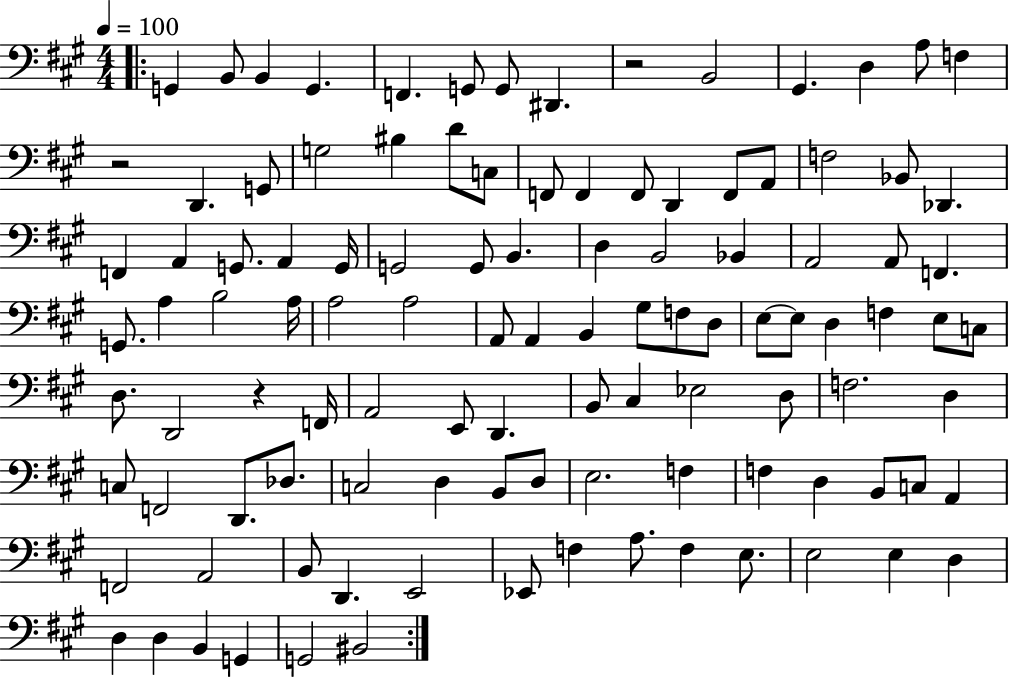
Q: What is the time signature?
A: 4/4